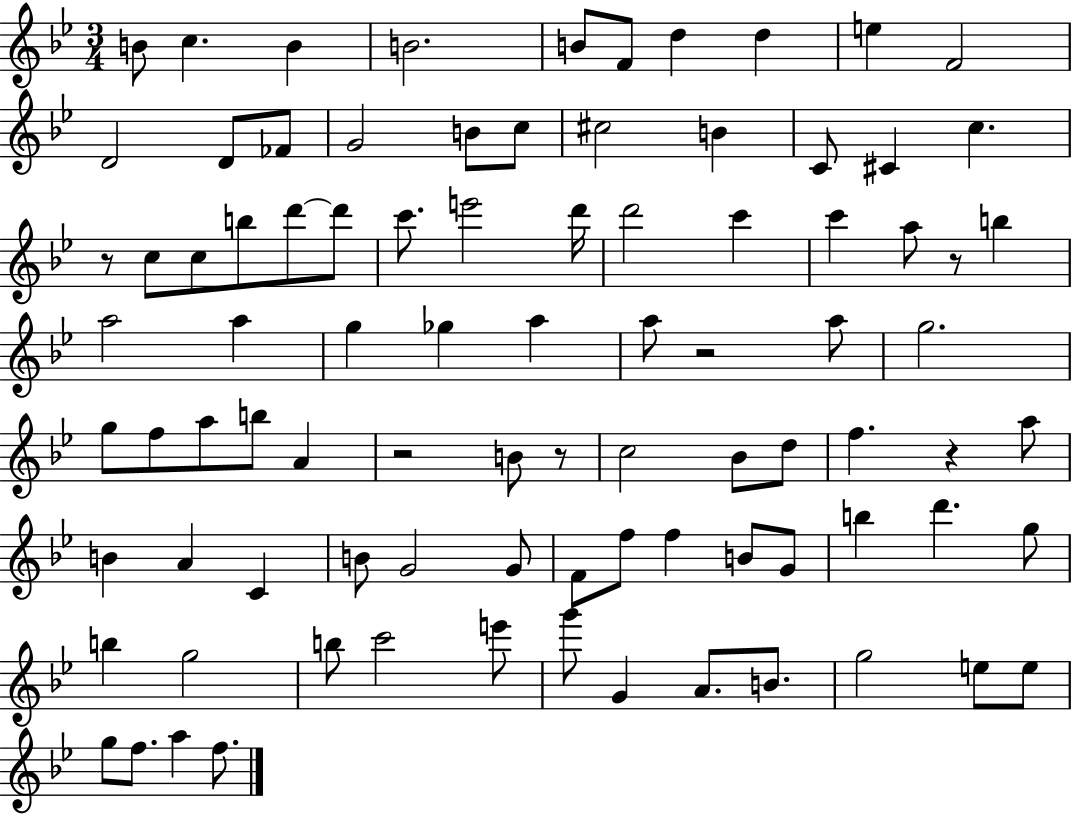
{
  \clef treble
  \numericTimeSignature
  \time 3/4
  \key bes \major
  b'8 c''4. b'4 | b'2. | b'8 f'8 d''4 d''4 | e''4 f'2 | \break d'2 d'8 fes'8 | g'2 b'8 c''8 | cis''2 b'4 | c'8 cis'4 c''4. | \break r8 c''8 c''8 b''8 d'''8~ d'''8 | c'''8. e'''2 d'''16 | d'''2 c'''4 | c'''4 a''8 r8 b''4 | \break a''2 a''4 | g''4 ges''4 a''4 | a''8 r2 a''8 | g''2. | \break g''8 f''8 a''8 b''8 a'4 | r2 b'8 r8 | c''2 bes'8 d''8 | f''4. r4 a''8 | \break b'4 a'4 c'4 | b'8 g'2 g'8 | f'8 f''8 f''4 b'8 g'8 | b''4 d'''4. g''8 | \break b''4 g''2 | b''8 c'''2 e'''8 | g'''8 g'4 a'8. b'8. | g''2 e''8 e''8 | \break g''8 f''8. a''4 f''8. | \bar "|."
}